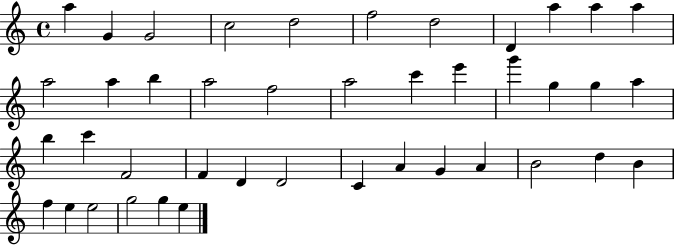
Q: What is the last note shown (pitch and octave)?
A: E5